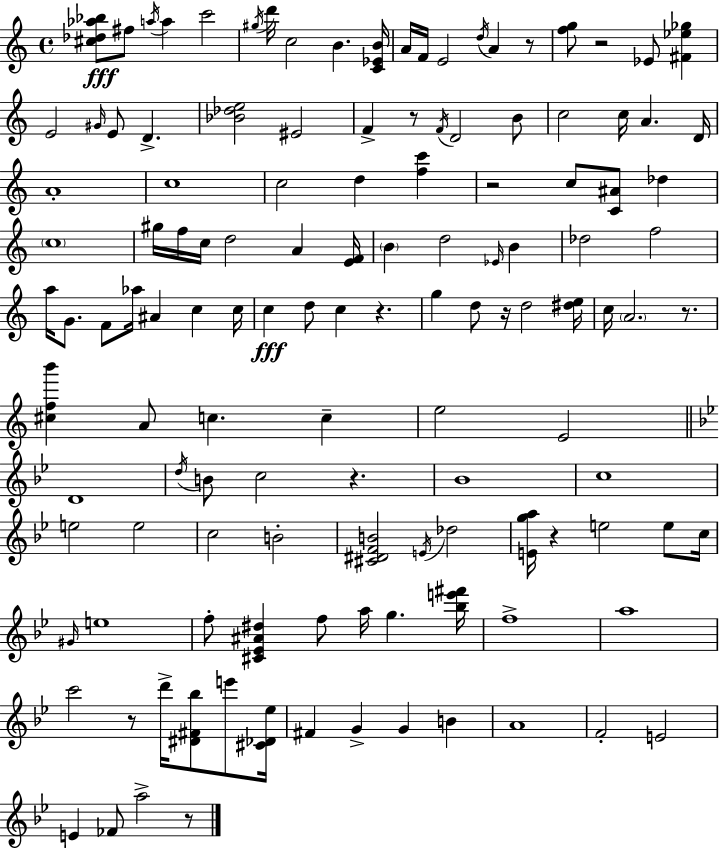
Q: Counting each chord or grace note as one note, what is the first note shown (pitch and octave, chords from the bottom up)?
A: [C#5,Db5,Ab5,Bb5]